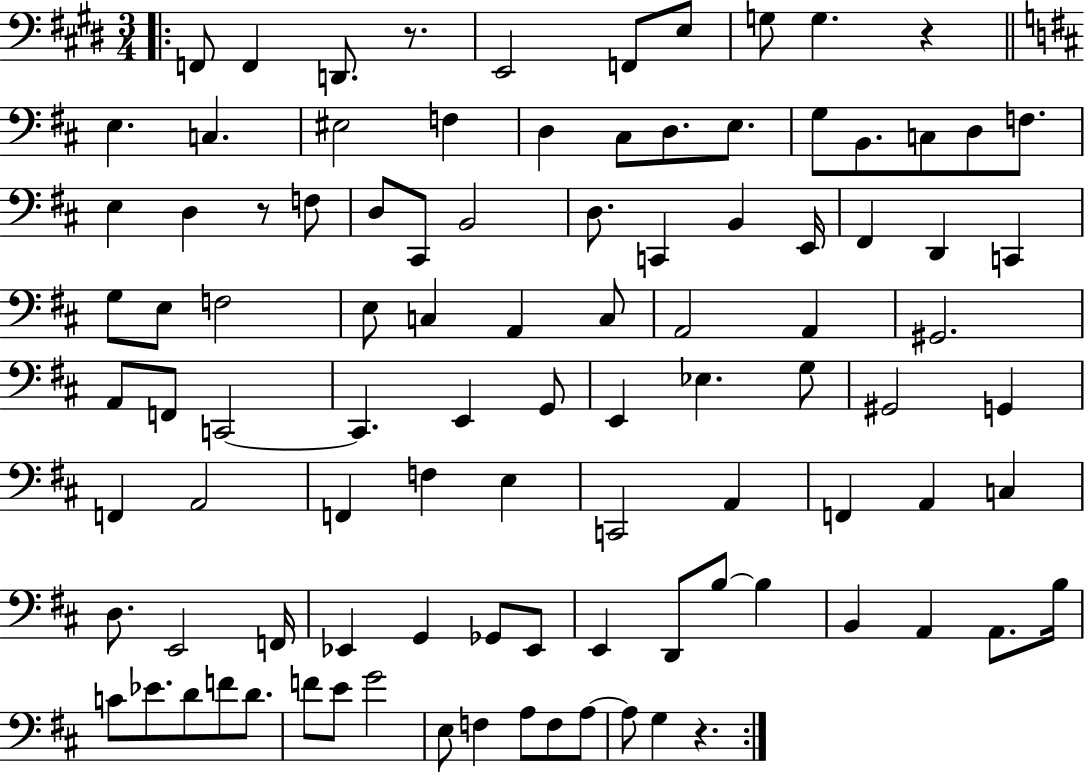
F2/e F2/q D2/e. R/e. E2/h F2/e E3/e G3/e G3/q. R/q E3/q. C3/q. E#3/h F3/q D3/q C#3/e D3/e. E3/e. G3/e B2/e. C3/e D3/e F3/e. E3/q D3/q R/e F3/e D3/e C#2/e B2/h D3/e. C2/q B2/q E2/s F#2/q D2/q C2/q G3/e E3/e F3/h E3/e C3/q A2/q C3/e A2/h A2/q G#2/h. A2/e F2/e C2/h C2/q. E2/q G2/e E2/q Eb3/q. G3/e G#2/h G2/q F2/q A2/h F2/q F3/q E3/q C2/h A2/q F2/q A2/q C3/q D3/e. E2/h F2/s Eb2/q G2/q Gb2/e Eb2/e E2/q D2/e B3/e B3/q B2/q A2/q A2/e. B3/s C4/e Eb4/e. D4/e F4/e D4/e. F4/e E4/e G4/h E3/e F3/q A3/e F3/e A3/e A3/e G3/q R/q.